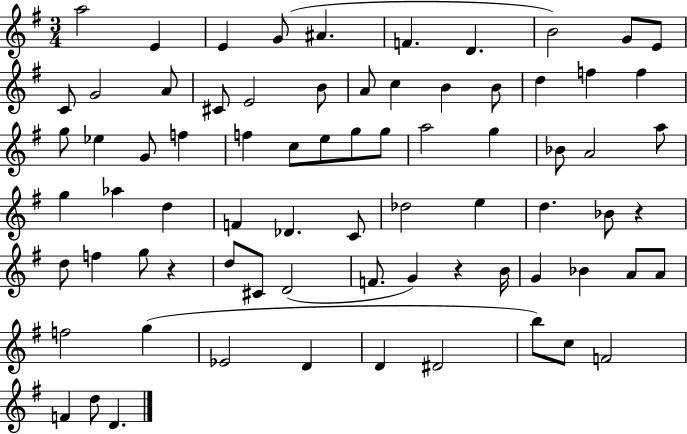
{
  \clef treble
  \numericTimeSignature
  \time 3/4
  \key g \major
  a''2 e'4 | e'4 g'8( ais'4. | f'4. d'4. | b'2) g'8 e'8 | \break c'8 g'2 a'8 | cis'8 e'2 b'8 | a'8 c''4 b'4 b'8 | d''4 f''4 f''4 | \break g''8 ees''4 g'8 f''4 | f''4 c''8 e''8 g''8 g''8 | a''2 g''4 | bes'8 a'2 a''8 | \break g''4 aes''4 d''4 | f'4 des'4. c'8 | des''2 e''4 | d''4. bes'8 r4 | \break d''8 f''4 g''8 r4 | d''8 cis'8 d'2( | f'8. g'4) r4 b'16 | g'4 bes'4 a'8 a'8 | \break f''2 g''4( | ees'2 d'4 | d'4 dis'2 | b''8) c''8 f'2 | \break f'4 d''8 d'4. | \bar "|."
}